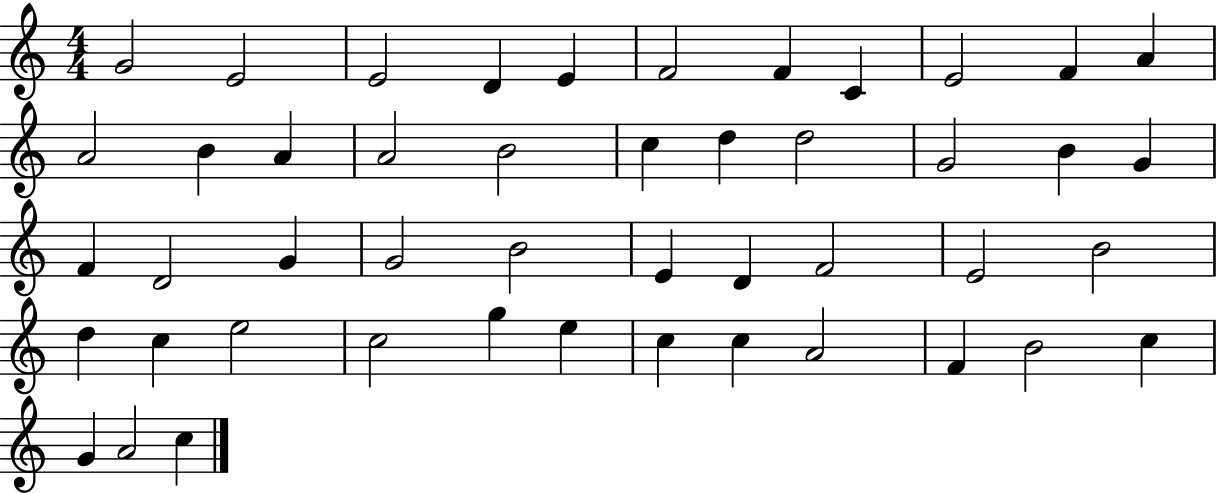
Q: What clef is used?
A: treble